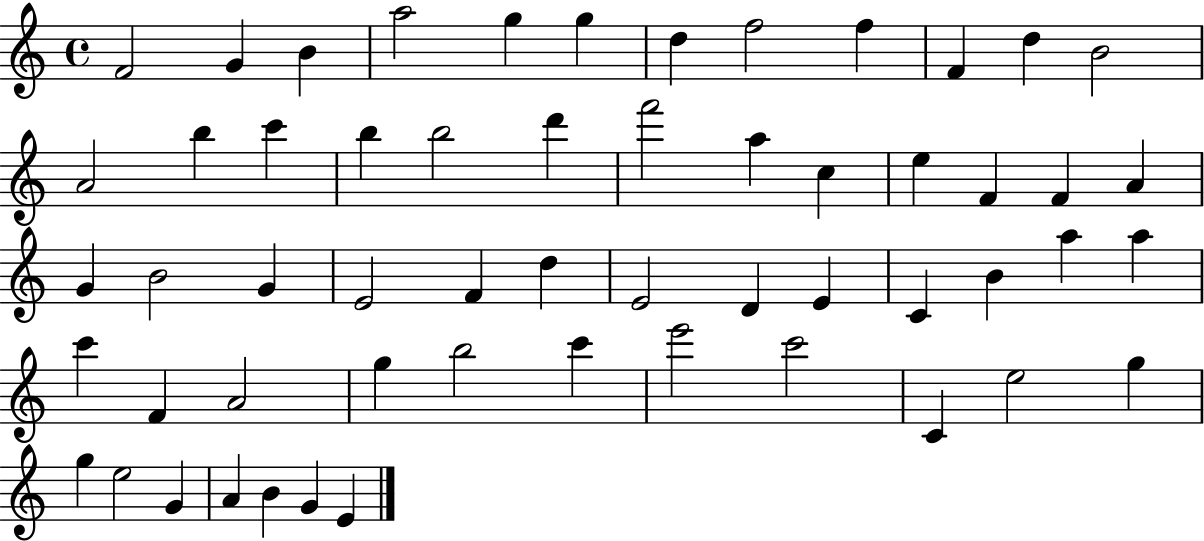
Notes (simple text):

F4/h G4/q B4/q A5/h G5/q G5/q D5/q F5/h F5/q F4/q D5/q B4/h A4/h B5/q C6/q B5/q B5/h D6/q F6/h A5/q C5/q E5/q F4/q F4/q A4/q G4/q B4/h G4/q E4/h F4/q D5/q E4/h D4/q E4/q C4/q B4/q A5/q A5/q C6/q F4/q A4/h G5/q B5/h C6/q E6/h C6/h C4/q E5/h G5/q G5/q E5/h G4/q A4/q B4/q G4/q E4/q